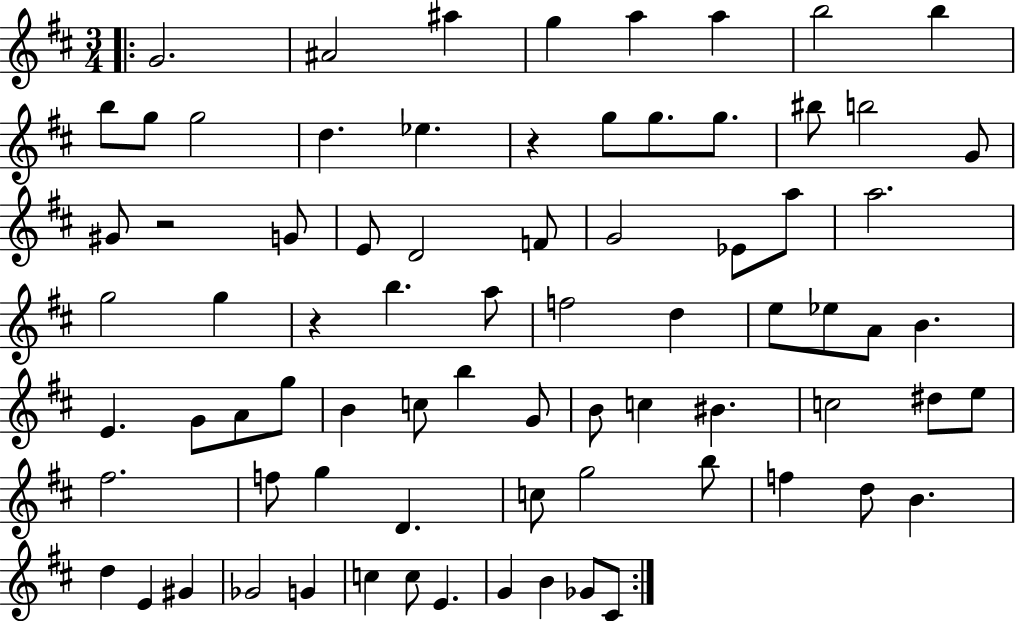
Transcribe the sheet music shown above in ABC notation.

X:1
T:
M:3/4
L:1/8
K:D
|: G6 | ^A4 ^a2 | g2 a2 a2 | b4 b2 |
b g g4 | d3 _e3 | z2 g g3/2 g3/2 | ^b =b4 G |
^G z4 =G | E D4 =F | G4 _E a | a6 |
g4 g2 | z2 b3 a | =f4 d2 | e _e A B3 |
E3 G A g | B2 =c b2 G | B =c2 ^B3 | =c4 ^d e |
f6 | =f g2 D3 | =c g4 b | =f2 d B3 |
d2 E2 ^G2 | _G4 =G2 | =c2 =c E3 | G2 B2 _G C :|